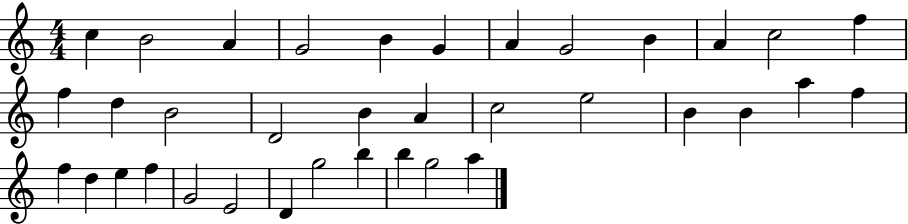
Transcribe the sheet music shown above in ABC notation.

X:1
T:
M:4/4
L:1/8
K:C
c2 B4 A2 | G4 B2 G2 | A2 G4 B2 | A2 c4 f2 |
f2 d2 B4 | D4 B2 A2 | c4 e4 | B2 B2 a2 f2 |
f2 d2 e2 f2 | G4 E4 | D2 g4 b2 | b2 g4 a2 |]